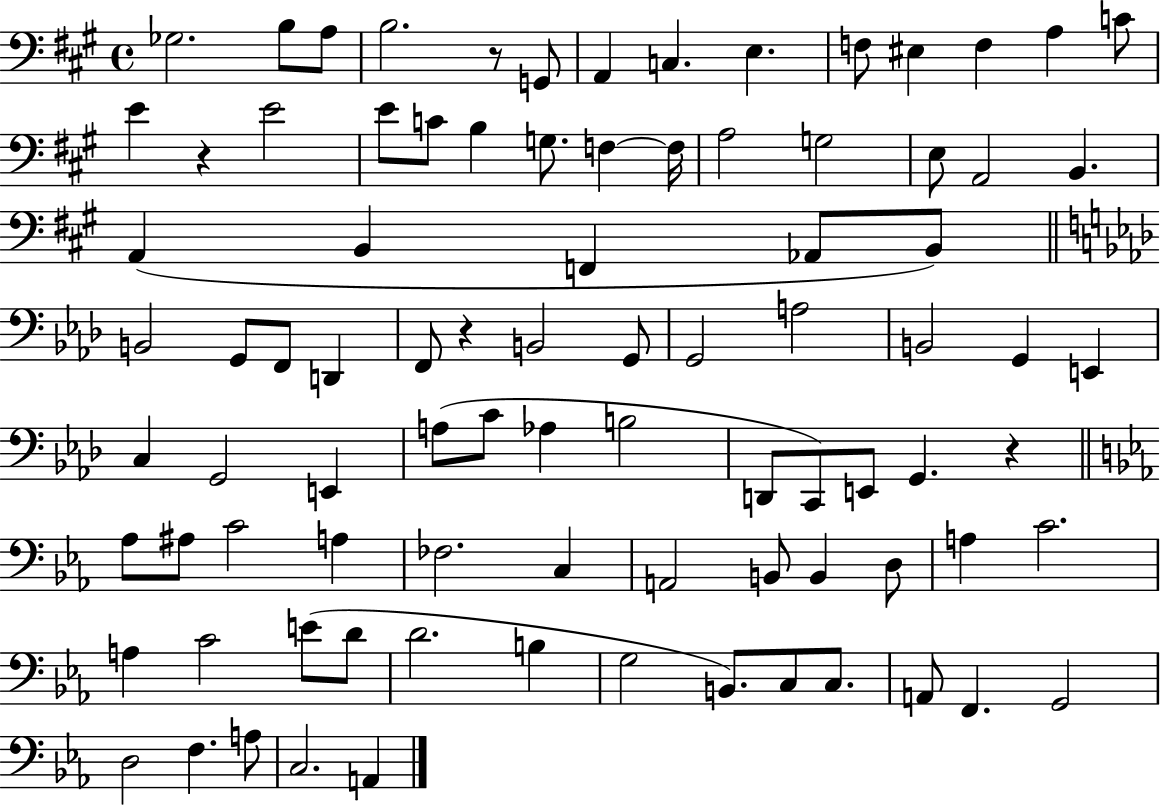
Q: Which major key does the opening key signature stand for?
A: A major